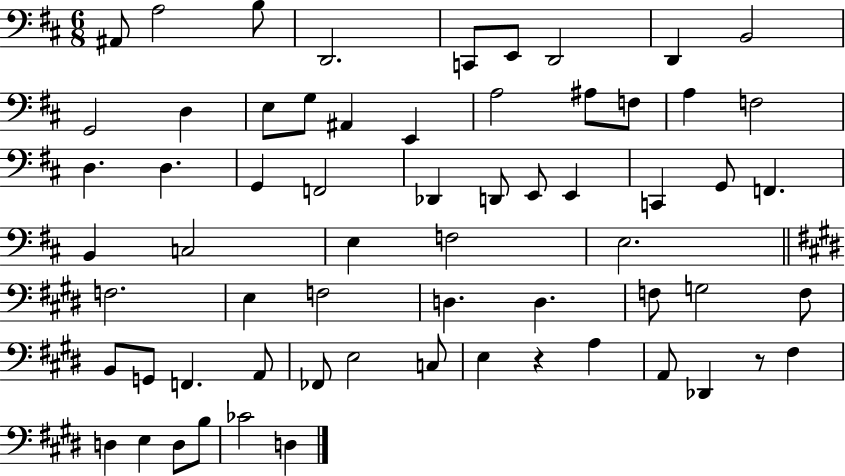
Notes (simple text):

A#2/e A3/h B3/e D2/h. C2/e E2/e D2/h D2/q B2/h G2/h D3/q E3/e G3/e A#2/q E2/q A3/h A#3/e F3/e A3/q F3/h D3/q. D3/q. G2/q F2/h Db2/q D2/e E2/e E2/q C2/q G2/e F2/q. B2/q C3/h E3/q F3/h E3/h. F3/h. E3/q F3/h D3/q. D3/q. F3/e G3/h F3/e B2/e G2/e F2/q. A2/e Fb2/e E3/h C3/e E3/q R/q A3/q A2/e Db2/q R/e F#3/q D3/q E3/q D3/e B3/e Cb4/h D3/q